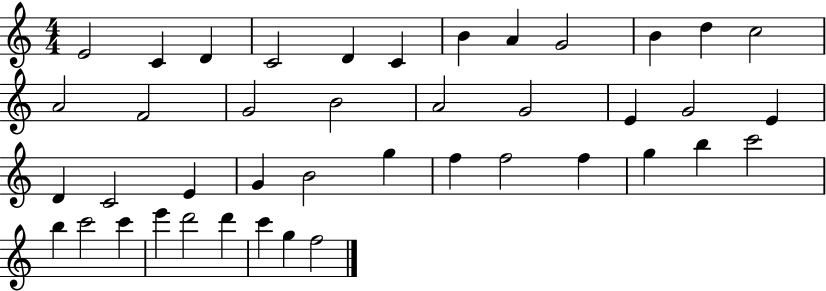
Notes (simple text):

E4/h C4/q D4/q C4/h D4/q C4/q B4/q A4/q G4/h B4/q D5/q C5/h A4/h F4/h G4/h B4/h A4/h G4/h E4/q G4/h E4/q D4/q C4/h E4/q G4/q B4/h G5/q F5/q F5/h F5/q G5/q B5/q C6/h B5/q C6/h C6/q E6/q D6/h D6/q C6/q G5/q F5/h